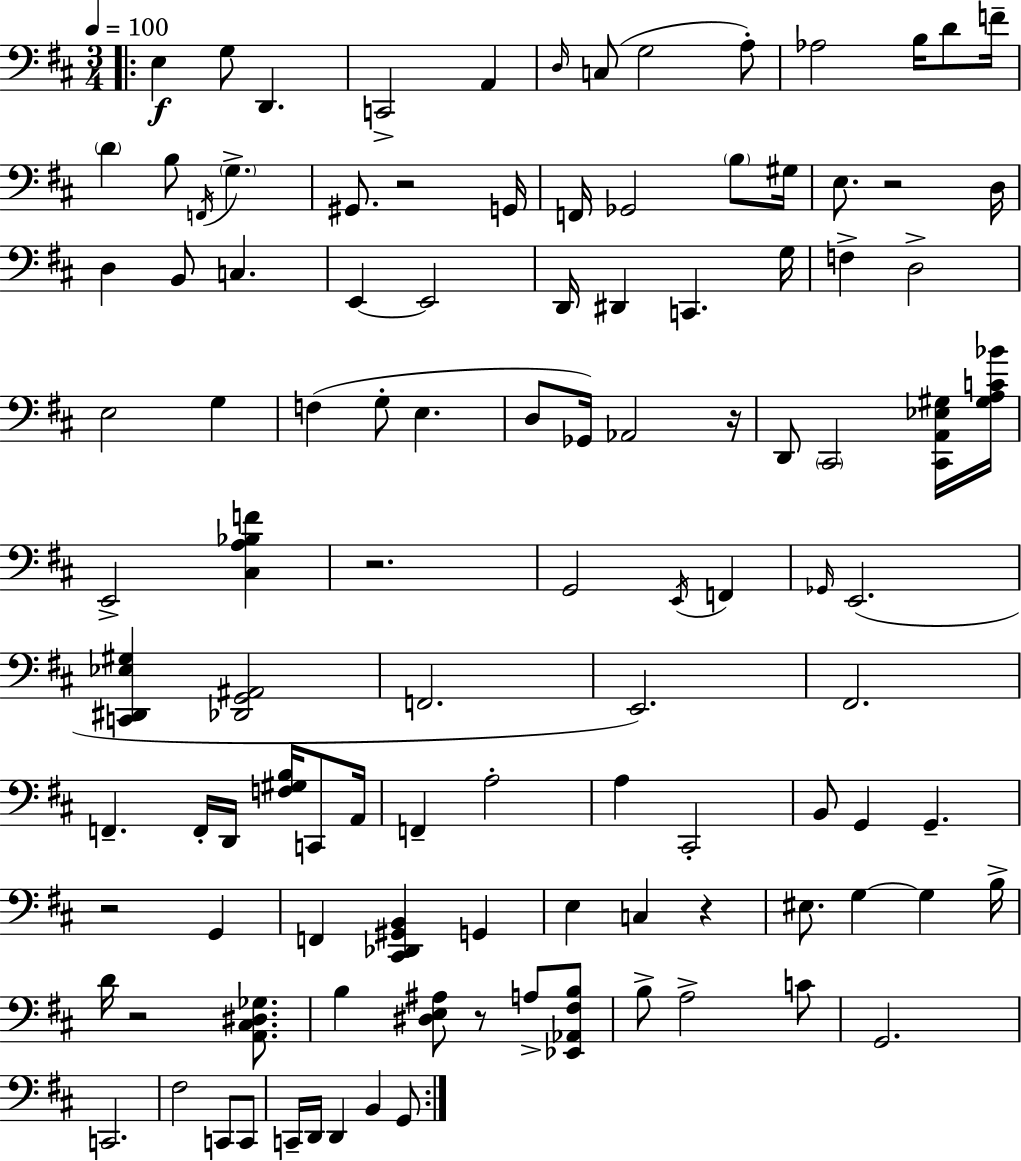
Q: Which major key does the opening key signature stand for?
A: D major